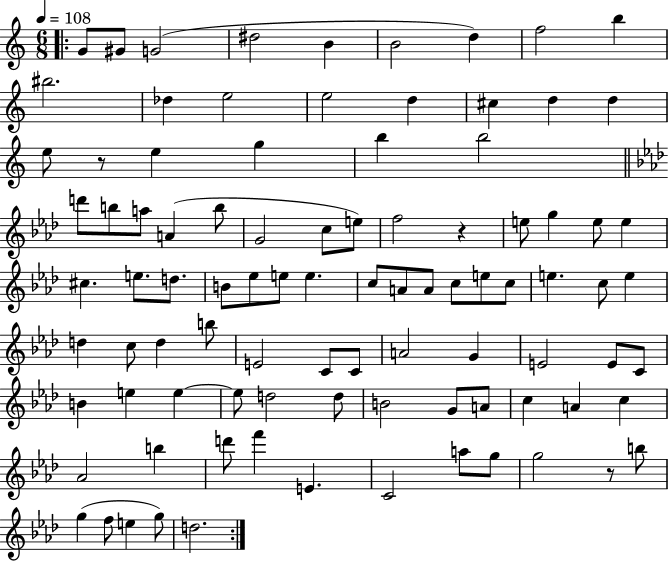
{
  \clef treble
  \numericTimeSignature
  \time 6/8
  \key c \major
  \tempo 4 = 108
  \repeat volta 2 { \bar ".|:" g'8 gis'8 g'2( | dis''2 b'4 | b'2 d''4) | f''2 b''4 | \break bis''2. | des''4 e''2 | e''2 d''4 | cis''4 d''4 d''4 | \break e''8 r8 e''4 g''4 | b''4 b''2 | \bar "||" \break \key aes \major d'''8 b''8 a''8 a'4( b''8 | g'2 c''8 e''8) | f''2 r4 | e''8 g''4 e''8 e''4 | \break cis''4. e''8. d''8. | b'8 ees''8 e''8 e''4. | c''8 a'8 a'8 c''8 e''8 c''8 | e''4. c''8 e''4 | \break d''4 c''8 d''4 b''8 | e'2 c'8 c'8 | a'2 g'4 | e'2 e'8 c'8 | \break b'4 e''4 e''4~ | e''8 d''2 d''8 | b'2 g'8 a'8 | c''4 a'4 c''4 | \break aes'2 b''4 | d'''8 f'''4 e'4. | c'2 a''8 g''8 | g''2 r8 b''8 | \break g''4( f''8 e''4 g''8) | d''2. | }
}